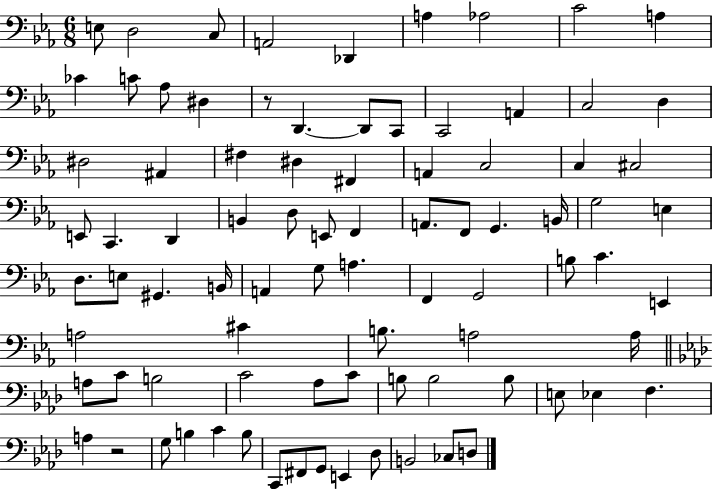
{
  \clef bass
  \numericTimeSignature
  \time 6/8
  \key ees \major
  e8 d2 c8 | a,2 des,4 | a4 aes2 | c'2 a4 | \break ces'4 c'8 aes8 dis4 | r8 d,4.~ d,8 c,8 | c,2 a,4 | c2 d4 | \break dis2 ais,4 | fis4 dis4 fis,4 | a,4 c2 | c4 cis2 | \break e,8 c,4. d,4 | b,4 d8 e,8 f,4 | a,8. f,8 g,4. b,16 | g2 e4 | \break d8. e8 gis,4. b,16 | a,4 g8 a4. | f,4 g,2 | b8 c'4. e,4 | \break a2 cis'4 | b8. a2 a16 | \bar "||" \break \key f \minor a8 c'8 b2 | c'2 aes8 c'8 | b8 b2 b8 | e8 ees4 f4. | \break a4 r2 | g8 b4 c'4 b8 | c,8 fis,8 g,8 e,4 des8 | b,2 ces8 d8 | \break \bar "|."
}